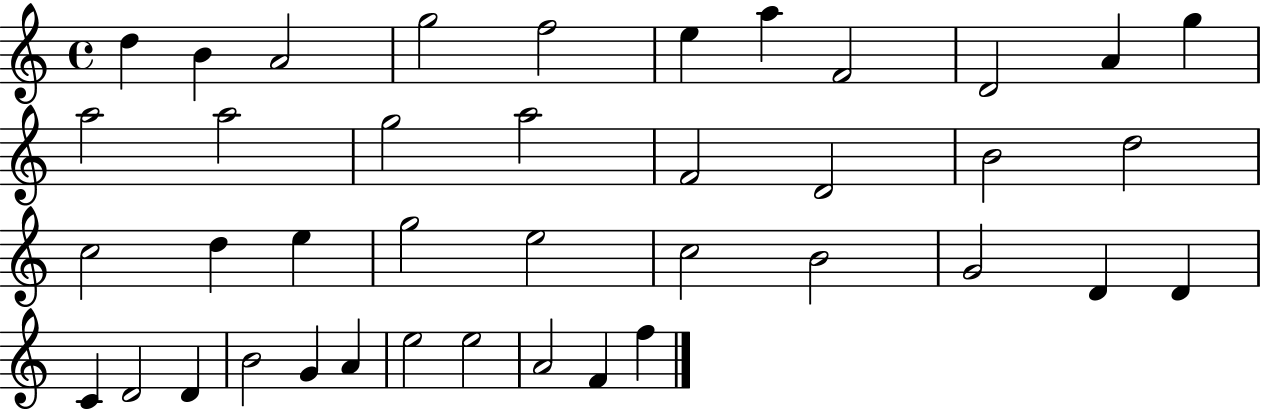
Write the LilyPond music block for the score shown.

{
  \clef treble
  \time 4/4
  \defaultTimeSignature
  \key c \major
  d''4 b'4 a'2 | g''2 f''2 | e''4 a''4 f'2 | d'2 a'4 g''4 | \break a''2 a''2 | g''2 a''2 | f'2 d'2 | b'2 d''2 | \break c''2 d''4 e''4 | g''2 e''2 | c''2 b'2 | g'2 d'4 d'4 | \break c'4 d'2 d'4 | b'2 g'4 a'4 | e''2 e''2 | a'2 f'4 f''4 | \break \bar "|."
}